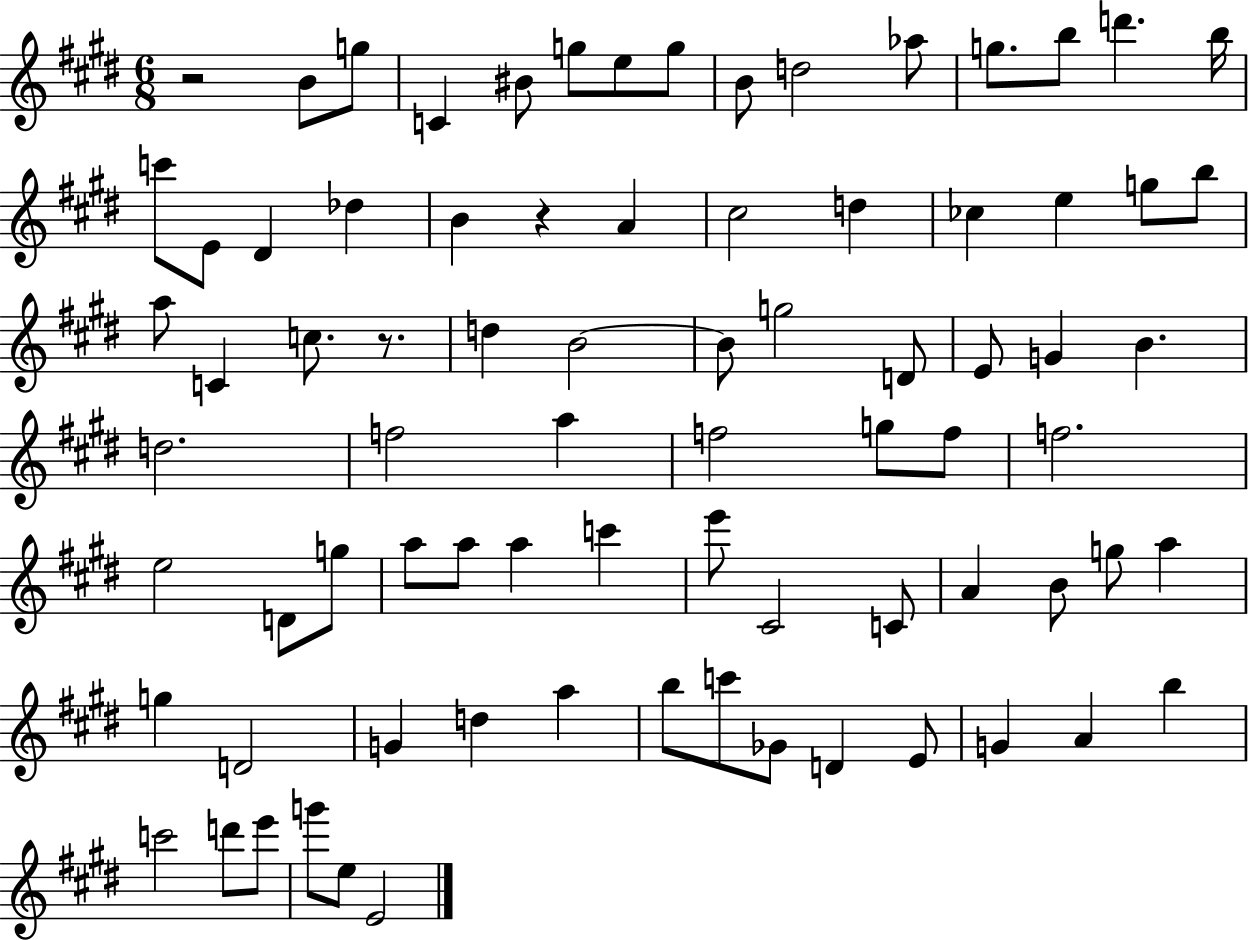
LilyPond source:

{
  \clef treble
  \numericTimeSignature
  \time 6/8
  \key e \major
  r2 b'8 g''8 | c'4 bis'8 g''8 e''8 g''8 | b'8 d''2 aes''8 | g''8. b''8 d'''4. b''16 | \break c'''8 e'8 dis'4 des''4 | b'4 r4 a'4 | cis''2 d''4 | ces''4 e''4 g''8 b''8 | \break a''8 c'4 c''8. r8. | d''4 b'2~ | b'8 g''2 d'8 | e'8 g'4 b'4. | \break d''2. | f''2 a''4 | f''2 g''8 f''8 | f''2. | \break e''2 d'8 g''8 | a''8 a''8 a''4 c'''4 | e'''8 cis'2 c'8 | a'4 b'8 g''8 a''4 | \break g''4 d'2 | g'4 d''4 a''4 | b''8 c'''8 ges'8 d'4 e'8 | g'4 a'4 b''4 | \break c'''2 d'''8 e'''8 | g'''8 e''8 e'2 | \bar "|."
}